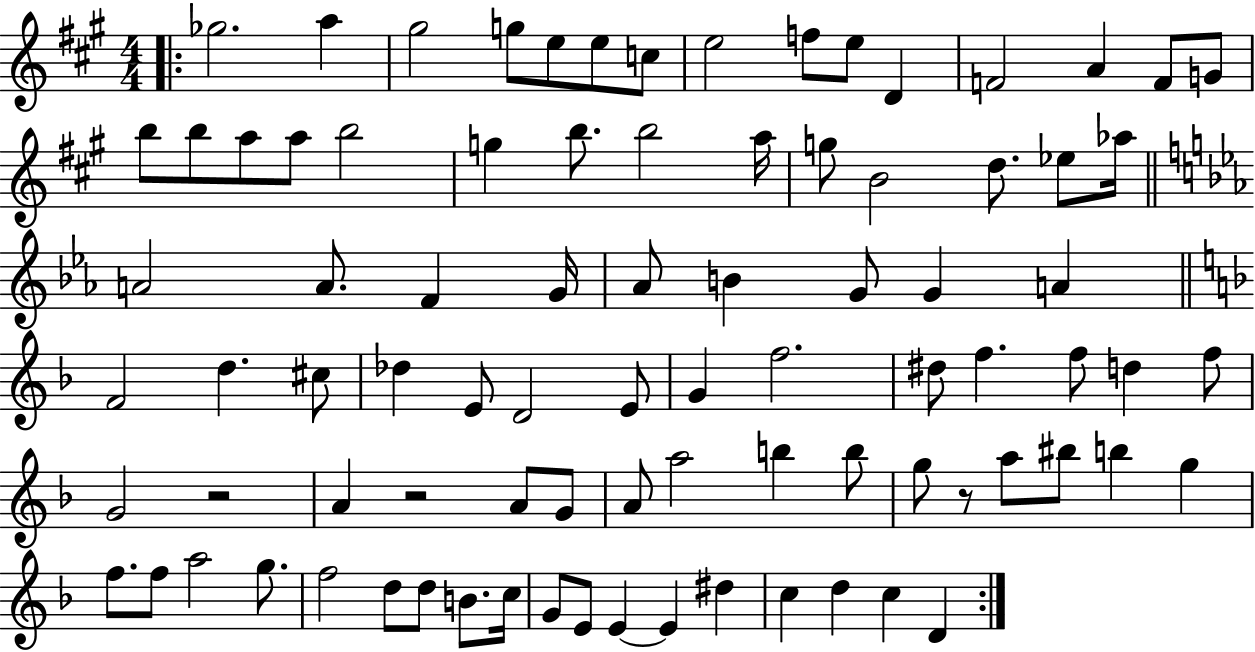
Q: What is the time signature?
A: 4/4